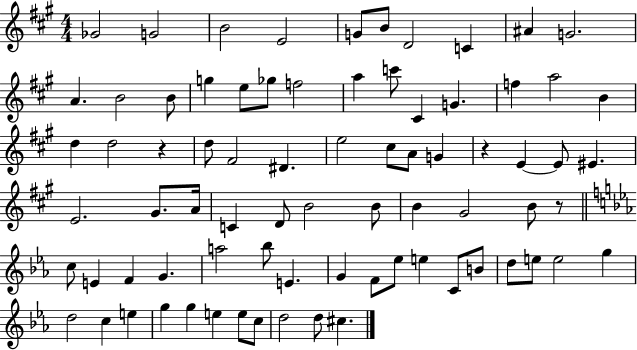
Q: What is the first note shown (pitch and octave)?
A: Gb4